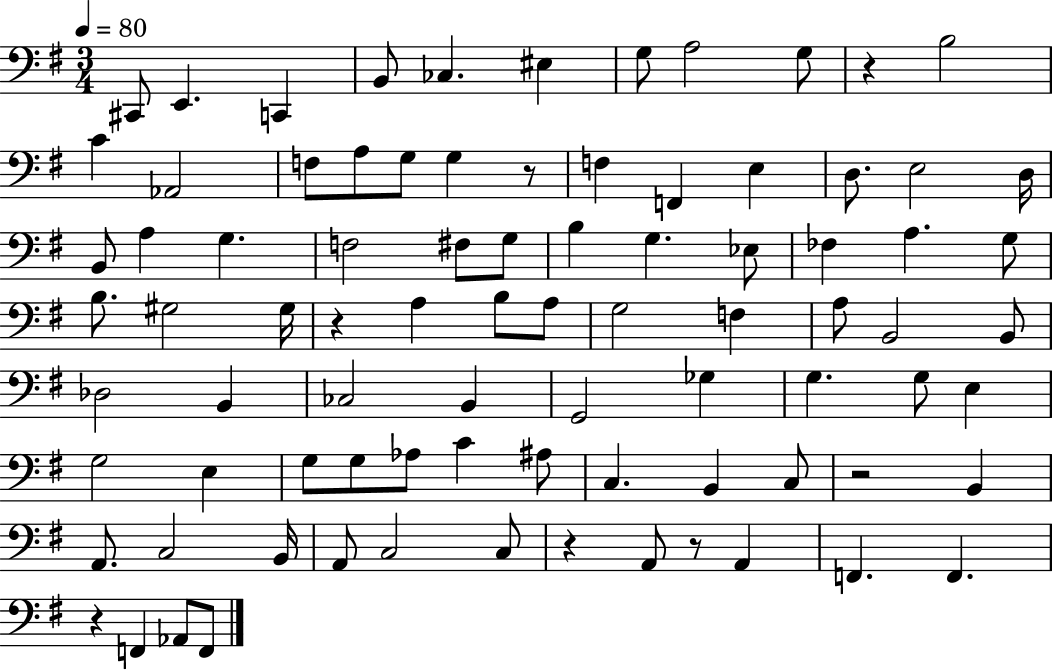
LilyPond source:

{
  \clef bass
  \numericTimeSignature
  \time 3/4
  \key g \major
  \tempo 4 = 80
  cis,8 e,4. c,4 | b,8 ces4. eis4 | g8 a2 g8 | r4 b2 | \break c'4 aes,2 | f8 a8 g8 g4 r8 | f4 f,4 e4 | d8. e2 d16 | \break b,8 a4 g4. | f2 fis8 g8 | b4 g4. ees8 | fes4 a4. g8 | \break b8. gis2 gis16 | r4 a4 b8 a8 | g2 f4 | a8 b,2 b,8 | \break des2 b,4 | ces2 b,4 | g,2 ges4 | g4. g8 e4 | \break g2 e4 | g8 g8 aes8 c'4 ais8 | c4. b,4 c8 | r2 b,4 | \break a,8. c2 b,16 | a,8 c2 c8 | r4 a,8 r8 a,4 | f,4. f,4. | \break r4 f,4 aes,8 f,8 | \bar "|."
}